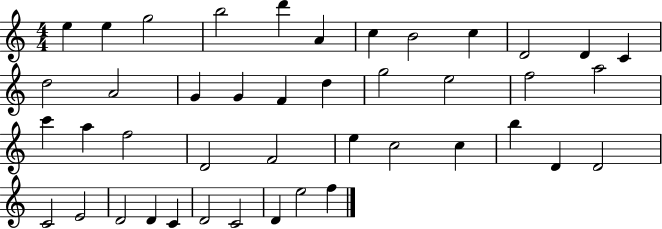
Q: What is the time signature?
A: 4/4